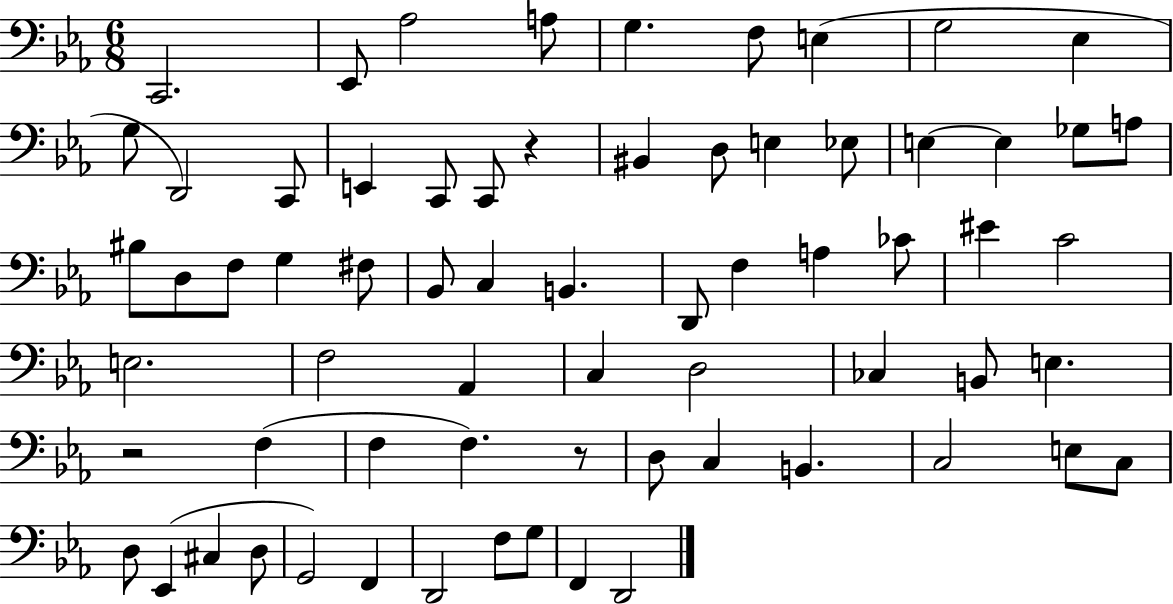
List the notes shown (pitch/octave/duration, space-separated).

C2/h. Eb2/e Ab3/h A3/e G3/q. F3/e E3/q G3/h Eb3/q G3/e D2/h C2/e E2/q C2/e C2/e R/q B#2/q D3/e E3/q Eb3/e E3/q E3/q Gb3/e A3/e B#3/e D3/e F3/e G3/q F#3/e Bb2/e C3/q B2/q. D2/e F3/q A3/q Cb4/e E#4/q C4/h E3/h. F3/h Ab2/q C3/q D3/h Cb3/q B2/e E3/q. R/h F3/q F3/q F3/q. R/e D3/e C3/q B2/q. C3/h E3/e C3/e D3/e Eb2/q C#3/q D3/e G2/h F2/q D2/h F3/e G3/e F2/q D2/h